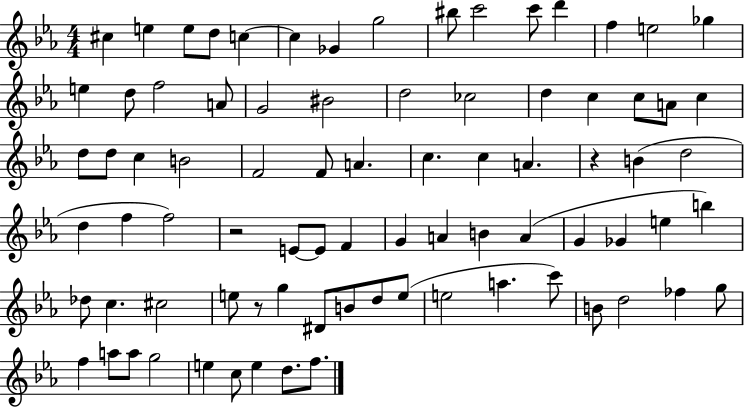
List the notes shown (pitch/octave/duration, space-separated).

C#5/q E5/q E5/e D5/e C5/q C5/q Gb4/q G5/h B#5/e C6/h C6/e D6/q F5/q E5/h Gb5/q E5/q D5/e F5/h A4/e G4/h B#4/h D5/h Cb5/h D5/q C5/q C5/e A4/e C5/q D5/e D5/e C5/q B4/h F4/h F4/e A4/q. C5/q. C5/q A4/q. R/q B4/q D5/h D5/q F5/q F5/h R/h E4/e E4/e F4/q G4/q A4/q B4/q A4/q G4/q Gb4/q E5/q B5/q Db5/e C5/q. C#5/h E5/e R/e G5/q D#4/e B4/e D5/e E5/e E5/h A5/q. C6/e B4/e D5/h Fb5/q G5/e F5/q A5/e A5/e G5/h E5/q C5/e E5/q D5/e. F5/e.